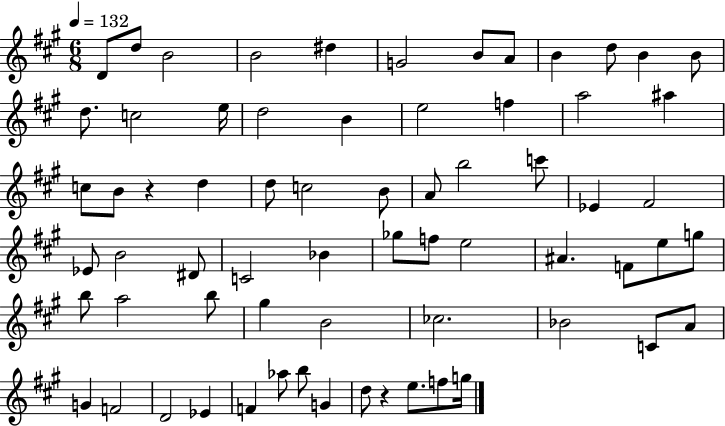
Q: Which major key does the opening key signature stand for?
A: A major